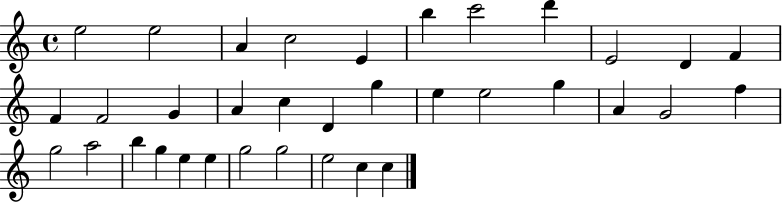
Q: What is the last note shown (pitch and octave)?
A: C5